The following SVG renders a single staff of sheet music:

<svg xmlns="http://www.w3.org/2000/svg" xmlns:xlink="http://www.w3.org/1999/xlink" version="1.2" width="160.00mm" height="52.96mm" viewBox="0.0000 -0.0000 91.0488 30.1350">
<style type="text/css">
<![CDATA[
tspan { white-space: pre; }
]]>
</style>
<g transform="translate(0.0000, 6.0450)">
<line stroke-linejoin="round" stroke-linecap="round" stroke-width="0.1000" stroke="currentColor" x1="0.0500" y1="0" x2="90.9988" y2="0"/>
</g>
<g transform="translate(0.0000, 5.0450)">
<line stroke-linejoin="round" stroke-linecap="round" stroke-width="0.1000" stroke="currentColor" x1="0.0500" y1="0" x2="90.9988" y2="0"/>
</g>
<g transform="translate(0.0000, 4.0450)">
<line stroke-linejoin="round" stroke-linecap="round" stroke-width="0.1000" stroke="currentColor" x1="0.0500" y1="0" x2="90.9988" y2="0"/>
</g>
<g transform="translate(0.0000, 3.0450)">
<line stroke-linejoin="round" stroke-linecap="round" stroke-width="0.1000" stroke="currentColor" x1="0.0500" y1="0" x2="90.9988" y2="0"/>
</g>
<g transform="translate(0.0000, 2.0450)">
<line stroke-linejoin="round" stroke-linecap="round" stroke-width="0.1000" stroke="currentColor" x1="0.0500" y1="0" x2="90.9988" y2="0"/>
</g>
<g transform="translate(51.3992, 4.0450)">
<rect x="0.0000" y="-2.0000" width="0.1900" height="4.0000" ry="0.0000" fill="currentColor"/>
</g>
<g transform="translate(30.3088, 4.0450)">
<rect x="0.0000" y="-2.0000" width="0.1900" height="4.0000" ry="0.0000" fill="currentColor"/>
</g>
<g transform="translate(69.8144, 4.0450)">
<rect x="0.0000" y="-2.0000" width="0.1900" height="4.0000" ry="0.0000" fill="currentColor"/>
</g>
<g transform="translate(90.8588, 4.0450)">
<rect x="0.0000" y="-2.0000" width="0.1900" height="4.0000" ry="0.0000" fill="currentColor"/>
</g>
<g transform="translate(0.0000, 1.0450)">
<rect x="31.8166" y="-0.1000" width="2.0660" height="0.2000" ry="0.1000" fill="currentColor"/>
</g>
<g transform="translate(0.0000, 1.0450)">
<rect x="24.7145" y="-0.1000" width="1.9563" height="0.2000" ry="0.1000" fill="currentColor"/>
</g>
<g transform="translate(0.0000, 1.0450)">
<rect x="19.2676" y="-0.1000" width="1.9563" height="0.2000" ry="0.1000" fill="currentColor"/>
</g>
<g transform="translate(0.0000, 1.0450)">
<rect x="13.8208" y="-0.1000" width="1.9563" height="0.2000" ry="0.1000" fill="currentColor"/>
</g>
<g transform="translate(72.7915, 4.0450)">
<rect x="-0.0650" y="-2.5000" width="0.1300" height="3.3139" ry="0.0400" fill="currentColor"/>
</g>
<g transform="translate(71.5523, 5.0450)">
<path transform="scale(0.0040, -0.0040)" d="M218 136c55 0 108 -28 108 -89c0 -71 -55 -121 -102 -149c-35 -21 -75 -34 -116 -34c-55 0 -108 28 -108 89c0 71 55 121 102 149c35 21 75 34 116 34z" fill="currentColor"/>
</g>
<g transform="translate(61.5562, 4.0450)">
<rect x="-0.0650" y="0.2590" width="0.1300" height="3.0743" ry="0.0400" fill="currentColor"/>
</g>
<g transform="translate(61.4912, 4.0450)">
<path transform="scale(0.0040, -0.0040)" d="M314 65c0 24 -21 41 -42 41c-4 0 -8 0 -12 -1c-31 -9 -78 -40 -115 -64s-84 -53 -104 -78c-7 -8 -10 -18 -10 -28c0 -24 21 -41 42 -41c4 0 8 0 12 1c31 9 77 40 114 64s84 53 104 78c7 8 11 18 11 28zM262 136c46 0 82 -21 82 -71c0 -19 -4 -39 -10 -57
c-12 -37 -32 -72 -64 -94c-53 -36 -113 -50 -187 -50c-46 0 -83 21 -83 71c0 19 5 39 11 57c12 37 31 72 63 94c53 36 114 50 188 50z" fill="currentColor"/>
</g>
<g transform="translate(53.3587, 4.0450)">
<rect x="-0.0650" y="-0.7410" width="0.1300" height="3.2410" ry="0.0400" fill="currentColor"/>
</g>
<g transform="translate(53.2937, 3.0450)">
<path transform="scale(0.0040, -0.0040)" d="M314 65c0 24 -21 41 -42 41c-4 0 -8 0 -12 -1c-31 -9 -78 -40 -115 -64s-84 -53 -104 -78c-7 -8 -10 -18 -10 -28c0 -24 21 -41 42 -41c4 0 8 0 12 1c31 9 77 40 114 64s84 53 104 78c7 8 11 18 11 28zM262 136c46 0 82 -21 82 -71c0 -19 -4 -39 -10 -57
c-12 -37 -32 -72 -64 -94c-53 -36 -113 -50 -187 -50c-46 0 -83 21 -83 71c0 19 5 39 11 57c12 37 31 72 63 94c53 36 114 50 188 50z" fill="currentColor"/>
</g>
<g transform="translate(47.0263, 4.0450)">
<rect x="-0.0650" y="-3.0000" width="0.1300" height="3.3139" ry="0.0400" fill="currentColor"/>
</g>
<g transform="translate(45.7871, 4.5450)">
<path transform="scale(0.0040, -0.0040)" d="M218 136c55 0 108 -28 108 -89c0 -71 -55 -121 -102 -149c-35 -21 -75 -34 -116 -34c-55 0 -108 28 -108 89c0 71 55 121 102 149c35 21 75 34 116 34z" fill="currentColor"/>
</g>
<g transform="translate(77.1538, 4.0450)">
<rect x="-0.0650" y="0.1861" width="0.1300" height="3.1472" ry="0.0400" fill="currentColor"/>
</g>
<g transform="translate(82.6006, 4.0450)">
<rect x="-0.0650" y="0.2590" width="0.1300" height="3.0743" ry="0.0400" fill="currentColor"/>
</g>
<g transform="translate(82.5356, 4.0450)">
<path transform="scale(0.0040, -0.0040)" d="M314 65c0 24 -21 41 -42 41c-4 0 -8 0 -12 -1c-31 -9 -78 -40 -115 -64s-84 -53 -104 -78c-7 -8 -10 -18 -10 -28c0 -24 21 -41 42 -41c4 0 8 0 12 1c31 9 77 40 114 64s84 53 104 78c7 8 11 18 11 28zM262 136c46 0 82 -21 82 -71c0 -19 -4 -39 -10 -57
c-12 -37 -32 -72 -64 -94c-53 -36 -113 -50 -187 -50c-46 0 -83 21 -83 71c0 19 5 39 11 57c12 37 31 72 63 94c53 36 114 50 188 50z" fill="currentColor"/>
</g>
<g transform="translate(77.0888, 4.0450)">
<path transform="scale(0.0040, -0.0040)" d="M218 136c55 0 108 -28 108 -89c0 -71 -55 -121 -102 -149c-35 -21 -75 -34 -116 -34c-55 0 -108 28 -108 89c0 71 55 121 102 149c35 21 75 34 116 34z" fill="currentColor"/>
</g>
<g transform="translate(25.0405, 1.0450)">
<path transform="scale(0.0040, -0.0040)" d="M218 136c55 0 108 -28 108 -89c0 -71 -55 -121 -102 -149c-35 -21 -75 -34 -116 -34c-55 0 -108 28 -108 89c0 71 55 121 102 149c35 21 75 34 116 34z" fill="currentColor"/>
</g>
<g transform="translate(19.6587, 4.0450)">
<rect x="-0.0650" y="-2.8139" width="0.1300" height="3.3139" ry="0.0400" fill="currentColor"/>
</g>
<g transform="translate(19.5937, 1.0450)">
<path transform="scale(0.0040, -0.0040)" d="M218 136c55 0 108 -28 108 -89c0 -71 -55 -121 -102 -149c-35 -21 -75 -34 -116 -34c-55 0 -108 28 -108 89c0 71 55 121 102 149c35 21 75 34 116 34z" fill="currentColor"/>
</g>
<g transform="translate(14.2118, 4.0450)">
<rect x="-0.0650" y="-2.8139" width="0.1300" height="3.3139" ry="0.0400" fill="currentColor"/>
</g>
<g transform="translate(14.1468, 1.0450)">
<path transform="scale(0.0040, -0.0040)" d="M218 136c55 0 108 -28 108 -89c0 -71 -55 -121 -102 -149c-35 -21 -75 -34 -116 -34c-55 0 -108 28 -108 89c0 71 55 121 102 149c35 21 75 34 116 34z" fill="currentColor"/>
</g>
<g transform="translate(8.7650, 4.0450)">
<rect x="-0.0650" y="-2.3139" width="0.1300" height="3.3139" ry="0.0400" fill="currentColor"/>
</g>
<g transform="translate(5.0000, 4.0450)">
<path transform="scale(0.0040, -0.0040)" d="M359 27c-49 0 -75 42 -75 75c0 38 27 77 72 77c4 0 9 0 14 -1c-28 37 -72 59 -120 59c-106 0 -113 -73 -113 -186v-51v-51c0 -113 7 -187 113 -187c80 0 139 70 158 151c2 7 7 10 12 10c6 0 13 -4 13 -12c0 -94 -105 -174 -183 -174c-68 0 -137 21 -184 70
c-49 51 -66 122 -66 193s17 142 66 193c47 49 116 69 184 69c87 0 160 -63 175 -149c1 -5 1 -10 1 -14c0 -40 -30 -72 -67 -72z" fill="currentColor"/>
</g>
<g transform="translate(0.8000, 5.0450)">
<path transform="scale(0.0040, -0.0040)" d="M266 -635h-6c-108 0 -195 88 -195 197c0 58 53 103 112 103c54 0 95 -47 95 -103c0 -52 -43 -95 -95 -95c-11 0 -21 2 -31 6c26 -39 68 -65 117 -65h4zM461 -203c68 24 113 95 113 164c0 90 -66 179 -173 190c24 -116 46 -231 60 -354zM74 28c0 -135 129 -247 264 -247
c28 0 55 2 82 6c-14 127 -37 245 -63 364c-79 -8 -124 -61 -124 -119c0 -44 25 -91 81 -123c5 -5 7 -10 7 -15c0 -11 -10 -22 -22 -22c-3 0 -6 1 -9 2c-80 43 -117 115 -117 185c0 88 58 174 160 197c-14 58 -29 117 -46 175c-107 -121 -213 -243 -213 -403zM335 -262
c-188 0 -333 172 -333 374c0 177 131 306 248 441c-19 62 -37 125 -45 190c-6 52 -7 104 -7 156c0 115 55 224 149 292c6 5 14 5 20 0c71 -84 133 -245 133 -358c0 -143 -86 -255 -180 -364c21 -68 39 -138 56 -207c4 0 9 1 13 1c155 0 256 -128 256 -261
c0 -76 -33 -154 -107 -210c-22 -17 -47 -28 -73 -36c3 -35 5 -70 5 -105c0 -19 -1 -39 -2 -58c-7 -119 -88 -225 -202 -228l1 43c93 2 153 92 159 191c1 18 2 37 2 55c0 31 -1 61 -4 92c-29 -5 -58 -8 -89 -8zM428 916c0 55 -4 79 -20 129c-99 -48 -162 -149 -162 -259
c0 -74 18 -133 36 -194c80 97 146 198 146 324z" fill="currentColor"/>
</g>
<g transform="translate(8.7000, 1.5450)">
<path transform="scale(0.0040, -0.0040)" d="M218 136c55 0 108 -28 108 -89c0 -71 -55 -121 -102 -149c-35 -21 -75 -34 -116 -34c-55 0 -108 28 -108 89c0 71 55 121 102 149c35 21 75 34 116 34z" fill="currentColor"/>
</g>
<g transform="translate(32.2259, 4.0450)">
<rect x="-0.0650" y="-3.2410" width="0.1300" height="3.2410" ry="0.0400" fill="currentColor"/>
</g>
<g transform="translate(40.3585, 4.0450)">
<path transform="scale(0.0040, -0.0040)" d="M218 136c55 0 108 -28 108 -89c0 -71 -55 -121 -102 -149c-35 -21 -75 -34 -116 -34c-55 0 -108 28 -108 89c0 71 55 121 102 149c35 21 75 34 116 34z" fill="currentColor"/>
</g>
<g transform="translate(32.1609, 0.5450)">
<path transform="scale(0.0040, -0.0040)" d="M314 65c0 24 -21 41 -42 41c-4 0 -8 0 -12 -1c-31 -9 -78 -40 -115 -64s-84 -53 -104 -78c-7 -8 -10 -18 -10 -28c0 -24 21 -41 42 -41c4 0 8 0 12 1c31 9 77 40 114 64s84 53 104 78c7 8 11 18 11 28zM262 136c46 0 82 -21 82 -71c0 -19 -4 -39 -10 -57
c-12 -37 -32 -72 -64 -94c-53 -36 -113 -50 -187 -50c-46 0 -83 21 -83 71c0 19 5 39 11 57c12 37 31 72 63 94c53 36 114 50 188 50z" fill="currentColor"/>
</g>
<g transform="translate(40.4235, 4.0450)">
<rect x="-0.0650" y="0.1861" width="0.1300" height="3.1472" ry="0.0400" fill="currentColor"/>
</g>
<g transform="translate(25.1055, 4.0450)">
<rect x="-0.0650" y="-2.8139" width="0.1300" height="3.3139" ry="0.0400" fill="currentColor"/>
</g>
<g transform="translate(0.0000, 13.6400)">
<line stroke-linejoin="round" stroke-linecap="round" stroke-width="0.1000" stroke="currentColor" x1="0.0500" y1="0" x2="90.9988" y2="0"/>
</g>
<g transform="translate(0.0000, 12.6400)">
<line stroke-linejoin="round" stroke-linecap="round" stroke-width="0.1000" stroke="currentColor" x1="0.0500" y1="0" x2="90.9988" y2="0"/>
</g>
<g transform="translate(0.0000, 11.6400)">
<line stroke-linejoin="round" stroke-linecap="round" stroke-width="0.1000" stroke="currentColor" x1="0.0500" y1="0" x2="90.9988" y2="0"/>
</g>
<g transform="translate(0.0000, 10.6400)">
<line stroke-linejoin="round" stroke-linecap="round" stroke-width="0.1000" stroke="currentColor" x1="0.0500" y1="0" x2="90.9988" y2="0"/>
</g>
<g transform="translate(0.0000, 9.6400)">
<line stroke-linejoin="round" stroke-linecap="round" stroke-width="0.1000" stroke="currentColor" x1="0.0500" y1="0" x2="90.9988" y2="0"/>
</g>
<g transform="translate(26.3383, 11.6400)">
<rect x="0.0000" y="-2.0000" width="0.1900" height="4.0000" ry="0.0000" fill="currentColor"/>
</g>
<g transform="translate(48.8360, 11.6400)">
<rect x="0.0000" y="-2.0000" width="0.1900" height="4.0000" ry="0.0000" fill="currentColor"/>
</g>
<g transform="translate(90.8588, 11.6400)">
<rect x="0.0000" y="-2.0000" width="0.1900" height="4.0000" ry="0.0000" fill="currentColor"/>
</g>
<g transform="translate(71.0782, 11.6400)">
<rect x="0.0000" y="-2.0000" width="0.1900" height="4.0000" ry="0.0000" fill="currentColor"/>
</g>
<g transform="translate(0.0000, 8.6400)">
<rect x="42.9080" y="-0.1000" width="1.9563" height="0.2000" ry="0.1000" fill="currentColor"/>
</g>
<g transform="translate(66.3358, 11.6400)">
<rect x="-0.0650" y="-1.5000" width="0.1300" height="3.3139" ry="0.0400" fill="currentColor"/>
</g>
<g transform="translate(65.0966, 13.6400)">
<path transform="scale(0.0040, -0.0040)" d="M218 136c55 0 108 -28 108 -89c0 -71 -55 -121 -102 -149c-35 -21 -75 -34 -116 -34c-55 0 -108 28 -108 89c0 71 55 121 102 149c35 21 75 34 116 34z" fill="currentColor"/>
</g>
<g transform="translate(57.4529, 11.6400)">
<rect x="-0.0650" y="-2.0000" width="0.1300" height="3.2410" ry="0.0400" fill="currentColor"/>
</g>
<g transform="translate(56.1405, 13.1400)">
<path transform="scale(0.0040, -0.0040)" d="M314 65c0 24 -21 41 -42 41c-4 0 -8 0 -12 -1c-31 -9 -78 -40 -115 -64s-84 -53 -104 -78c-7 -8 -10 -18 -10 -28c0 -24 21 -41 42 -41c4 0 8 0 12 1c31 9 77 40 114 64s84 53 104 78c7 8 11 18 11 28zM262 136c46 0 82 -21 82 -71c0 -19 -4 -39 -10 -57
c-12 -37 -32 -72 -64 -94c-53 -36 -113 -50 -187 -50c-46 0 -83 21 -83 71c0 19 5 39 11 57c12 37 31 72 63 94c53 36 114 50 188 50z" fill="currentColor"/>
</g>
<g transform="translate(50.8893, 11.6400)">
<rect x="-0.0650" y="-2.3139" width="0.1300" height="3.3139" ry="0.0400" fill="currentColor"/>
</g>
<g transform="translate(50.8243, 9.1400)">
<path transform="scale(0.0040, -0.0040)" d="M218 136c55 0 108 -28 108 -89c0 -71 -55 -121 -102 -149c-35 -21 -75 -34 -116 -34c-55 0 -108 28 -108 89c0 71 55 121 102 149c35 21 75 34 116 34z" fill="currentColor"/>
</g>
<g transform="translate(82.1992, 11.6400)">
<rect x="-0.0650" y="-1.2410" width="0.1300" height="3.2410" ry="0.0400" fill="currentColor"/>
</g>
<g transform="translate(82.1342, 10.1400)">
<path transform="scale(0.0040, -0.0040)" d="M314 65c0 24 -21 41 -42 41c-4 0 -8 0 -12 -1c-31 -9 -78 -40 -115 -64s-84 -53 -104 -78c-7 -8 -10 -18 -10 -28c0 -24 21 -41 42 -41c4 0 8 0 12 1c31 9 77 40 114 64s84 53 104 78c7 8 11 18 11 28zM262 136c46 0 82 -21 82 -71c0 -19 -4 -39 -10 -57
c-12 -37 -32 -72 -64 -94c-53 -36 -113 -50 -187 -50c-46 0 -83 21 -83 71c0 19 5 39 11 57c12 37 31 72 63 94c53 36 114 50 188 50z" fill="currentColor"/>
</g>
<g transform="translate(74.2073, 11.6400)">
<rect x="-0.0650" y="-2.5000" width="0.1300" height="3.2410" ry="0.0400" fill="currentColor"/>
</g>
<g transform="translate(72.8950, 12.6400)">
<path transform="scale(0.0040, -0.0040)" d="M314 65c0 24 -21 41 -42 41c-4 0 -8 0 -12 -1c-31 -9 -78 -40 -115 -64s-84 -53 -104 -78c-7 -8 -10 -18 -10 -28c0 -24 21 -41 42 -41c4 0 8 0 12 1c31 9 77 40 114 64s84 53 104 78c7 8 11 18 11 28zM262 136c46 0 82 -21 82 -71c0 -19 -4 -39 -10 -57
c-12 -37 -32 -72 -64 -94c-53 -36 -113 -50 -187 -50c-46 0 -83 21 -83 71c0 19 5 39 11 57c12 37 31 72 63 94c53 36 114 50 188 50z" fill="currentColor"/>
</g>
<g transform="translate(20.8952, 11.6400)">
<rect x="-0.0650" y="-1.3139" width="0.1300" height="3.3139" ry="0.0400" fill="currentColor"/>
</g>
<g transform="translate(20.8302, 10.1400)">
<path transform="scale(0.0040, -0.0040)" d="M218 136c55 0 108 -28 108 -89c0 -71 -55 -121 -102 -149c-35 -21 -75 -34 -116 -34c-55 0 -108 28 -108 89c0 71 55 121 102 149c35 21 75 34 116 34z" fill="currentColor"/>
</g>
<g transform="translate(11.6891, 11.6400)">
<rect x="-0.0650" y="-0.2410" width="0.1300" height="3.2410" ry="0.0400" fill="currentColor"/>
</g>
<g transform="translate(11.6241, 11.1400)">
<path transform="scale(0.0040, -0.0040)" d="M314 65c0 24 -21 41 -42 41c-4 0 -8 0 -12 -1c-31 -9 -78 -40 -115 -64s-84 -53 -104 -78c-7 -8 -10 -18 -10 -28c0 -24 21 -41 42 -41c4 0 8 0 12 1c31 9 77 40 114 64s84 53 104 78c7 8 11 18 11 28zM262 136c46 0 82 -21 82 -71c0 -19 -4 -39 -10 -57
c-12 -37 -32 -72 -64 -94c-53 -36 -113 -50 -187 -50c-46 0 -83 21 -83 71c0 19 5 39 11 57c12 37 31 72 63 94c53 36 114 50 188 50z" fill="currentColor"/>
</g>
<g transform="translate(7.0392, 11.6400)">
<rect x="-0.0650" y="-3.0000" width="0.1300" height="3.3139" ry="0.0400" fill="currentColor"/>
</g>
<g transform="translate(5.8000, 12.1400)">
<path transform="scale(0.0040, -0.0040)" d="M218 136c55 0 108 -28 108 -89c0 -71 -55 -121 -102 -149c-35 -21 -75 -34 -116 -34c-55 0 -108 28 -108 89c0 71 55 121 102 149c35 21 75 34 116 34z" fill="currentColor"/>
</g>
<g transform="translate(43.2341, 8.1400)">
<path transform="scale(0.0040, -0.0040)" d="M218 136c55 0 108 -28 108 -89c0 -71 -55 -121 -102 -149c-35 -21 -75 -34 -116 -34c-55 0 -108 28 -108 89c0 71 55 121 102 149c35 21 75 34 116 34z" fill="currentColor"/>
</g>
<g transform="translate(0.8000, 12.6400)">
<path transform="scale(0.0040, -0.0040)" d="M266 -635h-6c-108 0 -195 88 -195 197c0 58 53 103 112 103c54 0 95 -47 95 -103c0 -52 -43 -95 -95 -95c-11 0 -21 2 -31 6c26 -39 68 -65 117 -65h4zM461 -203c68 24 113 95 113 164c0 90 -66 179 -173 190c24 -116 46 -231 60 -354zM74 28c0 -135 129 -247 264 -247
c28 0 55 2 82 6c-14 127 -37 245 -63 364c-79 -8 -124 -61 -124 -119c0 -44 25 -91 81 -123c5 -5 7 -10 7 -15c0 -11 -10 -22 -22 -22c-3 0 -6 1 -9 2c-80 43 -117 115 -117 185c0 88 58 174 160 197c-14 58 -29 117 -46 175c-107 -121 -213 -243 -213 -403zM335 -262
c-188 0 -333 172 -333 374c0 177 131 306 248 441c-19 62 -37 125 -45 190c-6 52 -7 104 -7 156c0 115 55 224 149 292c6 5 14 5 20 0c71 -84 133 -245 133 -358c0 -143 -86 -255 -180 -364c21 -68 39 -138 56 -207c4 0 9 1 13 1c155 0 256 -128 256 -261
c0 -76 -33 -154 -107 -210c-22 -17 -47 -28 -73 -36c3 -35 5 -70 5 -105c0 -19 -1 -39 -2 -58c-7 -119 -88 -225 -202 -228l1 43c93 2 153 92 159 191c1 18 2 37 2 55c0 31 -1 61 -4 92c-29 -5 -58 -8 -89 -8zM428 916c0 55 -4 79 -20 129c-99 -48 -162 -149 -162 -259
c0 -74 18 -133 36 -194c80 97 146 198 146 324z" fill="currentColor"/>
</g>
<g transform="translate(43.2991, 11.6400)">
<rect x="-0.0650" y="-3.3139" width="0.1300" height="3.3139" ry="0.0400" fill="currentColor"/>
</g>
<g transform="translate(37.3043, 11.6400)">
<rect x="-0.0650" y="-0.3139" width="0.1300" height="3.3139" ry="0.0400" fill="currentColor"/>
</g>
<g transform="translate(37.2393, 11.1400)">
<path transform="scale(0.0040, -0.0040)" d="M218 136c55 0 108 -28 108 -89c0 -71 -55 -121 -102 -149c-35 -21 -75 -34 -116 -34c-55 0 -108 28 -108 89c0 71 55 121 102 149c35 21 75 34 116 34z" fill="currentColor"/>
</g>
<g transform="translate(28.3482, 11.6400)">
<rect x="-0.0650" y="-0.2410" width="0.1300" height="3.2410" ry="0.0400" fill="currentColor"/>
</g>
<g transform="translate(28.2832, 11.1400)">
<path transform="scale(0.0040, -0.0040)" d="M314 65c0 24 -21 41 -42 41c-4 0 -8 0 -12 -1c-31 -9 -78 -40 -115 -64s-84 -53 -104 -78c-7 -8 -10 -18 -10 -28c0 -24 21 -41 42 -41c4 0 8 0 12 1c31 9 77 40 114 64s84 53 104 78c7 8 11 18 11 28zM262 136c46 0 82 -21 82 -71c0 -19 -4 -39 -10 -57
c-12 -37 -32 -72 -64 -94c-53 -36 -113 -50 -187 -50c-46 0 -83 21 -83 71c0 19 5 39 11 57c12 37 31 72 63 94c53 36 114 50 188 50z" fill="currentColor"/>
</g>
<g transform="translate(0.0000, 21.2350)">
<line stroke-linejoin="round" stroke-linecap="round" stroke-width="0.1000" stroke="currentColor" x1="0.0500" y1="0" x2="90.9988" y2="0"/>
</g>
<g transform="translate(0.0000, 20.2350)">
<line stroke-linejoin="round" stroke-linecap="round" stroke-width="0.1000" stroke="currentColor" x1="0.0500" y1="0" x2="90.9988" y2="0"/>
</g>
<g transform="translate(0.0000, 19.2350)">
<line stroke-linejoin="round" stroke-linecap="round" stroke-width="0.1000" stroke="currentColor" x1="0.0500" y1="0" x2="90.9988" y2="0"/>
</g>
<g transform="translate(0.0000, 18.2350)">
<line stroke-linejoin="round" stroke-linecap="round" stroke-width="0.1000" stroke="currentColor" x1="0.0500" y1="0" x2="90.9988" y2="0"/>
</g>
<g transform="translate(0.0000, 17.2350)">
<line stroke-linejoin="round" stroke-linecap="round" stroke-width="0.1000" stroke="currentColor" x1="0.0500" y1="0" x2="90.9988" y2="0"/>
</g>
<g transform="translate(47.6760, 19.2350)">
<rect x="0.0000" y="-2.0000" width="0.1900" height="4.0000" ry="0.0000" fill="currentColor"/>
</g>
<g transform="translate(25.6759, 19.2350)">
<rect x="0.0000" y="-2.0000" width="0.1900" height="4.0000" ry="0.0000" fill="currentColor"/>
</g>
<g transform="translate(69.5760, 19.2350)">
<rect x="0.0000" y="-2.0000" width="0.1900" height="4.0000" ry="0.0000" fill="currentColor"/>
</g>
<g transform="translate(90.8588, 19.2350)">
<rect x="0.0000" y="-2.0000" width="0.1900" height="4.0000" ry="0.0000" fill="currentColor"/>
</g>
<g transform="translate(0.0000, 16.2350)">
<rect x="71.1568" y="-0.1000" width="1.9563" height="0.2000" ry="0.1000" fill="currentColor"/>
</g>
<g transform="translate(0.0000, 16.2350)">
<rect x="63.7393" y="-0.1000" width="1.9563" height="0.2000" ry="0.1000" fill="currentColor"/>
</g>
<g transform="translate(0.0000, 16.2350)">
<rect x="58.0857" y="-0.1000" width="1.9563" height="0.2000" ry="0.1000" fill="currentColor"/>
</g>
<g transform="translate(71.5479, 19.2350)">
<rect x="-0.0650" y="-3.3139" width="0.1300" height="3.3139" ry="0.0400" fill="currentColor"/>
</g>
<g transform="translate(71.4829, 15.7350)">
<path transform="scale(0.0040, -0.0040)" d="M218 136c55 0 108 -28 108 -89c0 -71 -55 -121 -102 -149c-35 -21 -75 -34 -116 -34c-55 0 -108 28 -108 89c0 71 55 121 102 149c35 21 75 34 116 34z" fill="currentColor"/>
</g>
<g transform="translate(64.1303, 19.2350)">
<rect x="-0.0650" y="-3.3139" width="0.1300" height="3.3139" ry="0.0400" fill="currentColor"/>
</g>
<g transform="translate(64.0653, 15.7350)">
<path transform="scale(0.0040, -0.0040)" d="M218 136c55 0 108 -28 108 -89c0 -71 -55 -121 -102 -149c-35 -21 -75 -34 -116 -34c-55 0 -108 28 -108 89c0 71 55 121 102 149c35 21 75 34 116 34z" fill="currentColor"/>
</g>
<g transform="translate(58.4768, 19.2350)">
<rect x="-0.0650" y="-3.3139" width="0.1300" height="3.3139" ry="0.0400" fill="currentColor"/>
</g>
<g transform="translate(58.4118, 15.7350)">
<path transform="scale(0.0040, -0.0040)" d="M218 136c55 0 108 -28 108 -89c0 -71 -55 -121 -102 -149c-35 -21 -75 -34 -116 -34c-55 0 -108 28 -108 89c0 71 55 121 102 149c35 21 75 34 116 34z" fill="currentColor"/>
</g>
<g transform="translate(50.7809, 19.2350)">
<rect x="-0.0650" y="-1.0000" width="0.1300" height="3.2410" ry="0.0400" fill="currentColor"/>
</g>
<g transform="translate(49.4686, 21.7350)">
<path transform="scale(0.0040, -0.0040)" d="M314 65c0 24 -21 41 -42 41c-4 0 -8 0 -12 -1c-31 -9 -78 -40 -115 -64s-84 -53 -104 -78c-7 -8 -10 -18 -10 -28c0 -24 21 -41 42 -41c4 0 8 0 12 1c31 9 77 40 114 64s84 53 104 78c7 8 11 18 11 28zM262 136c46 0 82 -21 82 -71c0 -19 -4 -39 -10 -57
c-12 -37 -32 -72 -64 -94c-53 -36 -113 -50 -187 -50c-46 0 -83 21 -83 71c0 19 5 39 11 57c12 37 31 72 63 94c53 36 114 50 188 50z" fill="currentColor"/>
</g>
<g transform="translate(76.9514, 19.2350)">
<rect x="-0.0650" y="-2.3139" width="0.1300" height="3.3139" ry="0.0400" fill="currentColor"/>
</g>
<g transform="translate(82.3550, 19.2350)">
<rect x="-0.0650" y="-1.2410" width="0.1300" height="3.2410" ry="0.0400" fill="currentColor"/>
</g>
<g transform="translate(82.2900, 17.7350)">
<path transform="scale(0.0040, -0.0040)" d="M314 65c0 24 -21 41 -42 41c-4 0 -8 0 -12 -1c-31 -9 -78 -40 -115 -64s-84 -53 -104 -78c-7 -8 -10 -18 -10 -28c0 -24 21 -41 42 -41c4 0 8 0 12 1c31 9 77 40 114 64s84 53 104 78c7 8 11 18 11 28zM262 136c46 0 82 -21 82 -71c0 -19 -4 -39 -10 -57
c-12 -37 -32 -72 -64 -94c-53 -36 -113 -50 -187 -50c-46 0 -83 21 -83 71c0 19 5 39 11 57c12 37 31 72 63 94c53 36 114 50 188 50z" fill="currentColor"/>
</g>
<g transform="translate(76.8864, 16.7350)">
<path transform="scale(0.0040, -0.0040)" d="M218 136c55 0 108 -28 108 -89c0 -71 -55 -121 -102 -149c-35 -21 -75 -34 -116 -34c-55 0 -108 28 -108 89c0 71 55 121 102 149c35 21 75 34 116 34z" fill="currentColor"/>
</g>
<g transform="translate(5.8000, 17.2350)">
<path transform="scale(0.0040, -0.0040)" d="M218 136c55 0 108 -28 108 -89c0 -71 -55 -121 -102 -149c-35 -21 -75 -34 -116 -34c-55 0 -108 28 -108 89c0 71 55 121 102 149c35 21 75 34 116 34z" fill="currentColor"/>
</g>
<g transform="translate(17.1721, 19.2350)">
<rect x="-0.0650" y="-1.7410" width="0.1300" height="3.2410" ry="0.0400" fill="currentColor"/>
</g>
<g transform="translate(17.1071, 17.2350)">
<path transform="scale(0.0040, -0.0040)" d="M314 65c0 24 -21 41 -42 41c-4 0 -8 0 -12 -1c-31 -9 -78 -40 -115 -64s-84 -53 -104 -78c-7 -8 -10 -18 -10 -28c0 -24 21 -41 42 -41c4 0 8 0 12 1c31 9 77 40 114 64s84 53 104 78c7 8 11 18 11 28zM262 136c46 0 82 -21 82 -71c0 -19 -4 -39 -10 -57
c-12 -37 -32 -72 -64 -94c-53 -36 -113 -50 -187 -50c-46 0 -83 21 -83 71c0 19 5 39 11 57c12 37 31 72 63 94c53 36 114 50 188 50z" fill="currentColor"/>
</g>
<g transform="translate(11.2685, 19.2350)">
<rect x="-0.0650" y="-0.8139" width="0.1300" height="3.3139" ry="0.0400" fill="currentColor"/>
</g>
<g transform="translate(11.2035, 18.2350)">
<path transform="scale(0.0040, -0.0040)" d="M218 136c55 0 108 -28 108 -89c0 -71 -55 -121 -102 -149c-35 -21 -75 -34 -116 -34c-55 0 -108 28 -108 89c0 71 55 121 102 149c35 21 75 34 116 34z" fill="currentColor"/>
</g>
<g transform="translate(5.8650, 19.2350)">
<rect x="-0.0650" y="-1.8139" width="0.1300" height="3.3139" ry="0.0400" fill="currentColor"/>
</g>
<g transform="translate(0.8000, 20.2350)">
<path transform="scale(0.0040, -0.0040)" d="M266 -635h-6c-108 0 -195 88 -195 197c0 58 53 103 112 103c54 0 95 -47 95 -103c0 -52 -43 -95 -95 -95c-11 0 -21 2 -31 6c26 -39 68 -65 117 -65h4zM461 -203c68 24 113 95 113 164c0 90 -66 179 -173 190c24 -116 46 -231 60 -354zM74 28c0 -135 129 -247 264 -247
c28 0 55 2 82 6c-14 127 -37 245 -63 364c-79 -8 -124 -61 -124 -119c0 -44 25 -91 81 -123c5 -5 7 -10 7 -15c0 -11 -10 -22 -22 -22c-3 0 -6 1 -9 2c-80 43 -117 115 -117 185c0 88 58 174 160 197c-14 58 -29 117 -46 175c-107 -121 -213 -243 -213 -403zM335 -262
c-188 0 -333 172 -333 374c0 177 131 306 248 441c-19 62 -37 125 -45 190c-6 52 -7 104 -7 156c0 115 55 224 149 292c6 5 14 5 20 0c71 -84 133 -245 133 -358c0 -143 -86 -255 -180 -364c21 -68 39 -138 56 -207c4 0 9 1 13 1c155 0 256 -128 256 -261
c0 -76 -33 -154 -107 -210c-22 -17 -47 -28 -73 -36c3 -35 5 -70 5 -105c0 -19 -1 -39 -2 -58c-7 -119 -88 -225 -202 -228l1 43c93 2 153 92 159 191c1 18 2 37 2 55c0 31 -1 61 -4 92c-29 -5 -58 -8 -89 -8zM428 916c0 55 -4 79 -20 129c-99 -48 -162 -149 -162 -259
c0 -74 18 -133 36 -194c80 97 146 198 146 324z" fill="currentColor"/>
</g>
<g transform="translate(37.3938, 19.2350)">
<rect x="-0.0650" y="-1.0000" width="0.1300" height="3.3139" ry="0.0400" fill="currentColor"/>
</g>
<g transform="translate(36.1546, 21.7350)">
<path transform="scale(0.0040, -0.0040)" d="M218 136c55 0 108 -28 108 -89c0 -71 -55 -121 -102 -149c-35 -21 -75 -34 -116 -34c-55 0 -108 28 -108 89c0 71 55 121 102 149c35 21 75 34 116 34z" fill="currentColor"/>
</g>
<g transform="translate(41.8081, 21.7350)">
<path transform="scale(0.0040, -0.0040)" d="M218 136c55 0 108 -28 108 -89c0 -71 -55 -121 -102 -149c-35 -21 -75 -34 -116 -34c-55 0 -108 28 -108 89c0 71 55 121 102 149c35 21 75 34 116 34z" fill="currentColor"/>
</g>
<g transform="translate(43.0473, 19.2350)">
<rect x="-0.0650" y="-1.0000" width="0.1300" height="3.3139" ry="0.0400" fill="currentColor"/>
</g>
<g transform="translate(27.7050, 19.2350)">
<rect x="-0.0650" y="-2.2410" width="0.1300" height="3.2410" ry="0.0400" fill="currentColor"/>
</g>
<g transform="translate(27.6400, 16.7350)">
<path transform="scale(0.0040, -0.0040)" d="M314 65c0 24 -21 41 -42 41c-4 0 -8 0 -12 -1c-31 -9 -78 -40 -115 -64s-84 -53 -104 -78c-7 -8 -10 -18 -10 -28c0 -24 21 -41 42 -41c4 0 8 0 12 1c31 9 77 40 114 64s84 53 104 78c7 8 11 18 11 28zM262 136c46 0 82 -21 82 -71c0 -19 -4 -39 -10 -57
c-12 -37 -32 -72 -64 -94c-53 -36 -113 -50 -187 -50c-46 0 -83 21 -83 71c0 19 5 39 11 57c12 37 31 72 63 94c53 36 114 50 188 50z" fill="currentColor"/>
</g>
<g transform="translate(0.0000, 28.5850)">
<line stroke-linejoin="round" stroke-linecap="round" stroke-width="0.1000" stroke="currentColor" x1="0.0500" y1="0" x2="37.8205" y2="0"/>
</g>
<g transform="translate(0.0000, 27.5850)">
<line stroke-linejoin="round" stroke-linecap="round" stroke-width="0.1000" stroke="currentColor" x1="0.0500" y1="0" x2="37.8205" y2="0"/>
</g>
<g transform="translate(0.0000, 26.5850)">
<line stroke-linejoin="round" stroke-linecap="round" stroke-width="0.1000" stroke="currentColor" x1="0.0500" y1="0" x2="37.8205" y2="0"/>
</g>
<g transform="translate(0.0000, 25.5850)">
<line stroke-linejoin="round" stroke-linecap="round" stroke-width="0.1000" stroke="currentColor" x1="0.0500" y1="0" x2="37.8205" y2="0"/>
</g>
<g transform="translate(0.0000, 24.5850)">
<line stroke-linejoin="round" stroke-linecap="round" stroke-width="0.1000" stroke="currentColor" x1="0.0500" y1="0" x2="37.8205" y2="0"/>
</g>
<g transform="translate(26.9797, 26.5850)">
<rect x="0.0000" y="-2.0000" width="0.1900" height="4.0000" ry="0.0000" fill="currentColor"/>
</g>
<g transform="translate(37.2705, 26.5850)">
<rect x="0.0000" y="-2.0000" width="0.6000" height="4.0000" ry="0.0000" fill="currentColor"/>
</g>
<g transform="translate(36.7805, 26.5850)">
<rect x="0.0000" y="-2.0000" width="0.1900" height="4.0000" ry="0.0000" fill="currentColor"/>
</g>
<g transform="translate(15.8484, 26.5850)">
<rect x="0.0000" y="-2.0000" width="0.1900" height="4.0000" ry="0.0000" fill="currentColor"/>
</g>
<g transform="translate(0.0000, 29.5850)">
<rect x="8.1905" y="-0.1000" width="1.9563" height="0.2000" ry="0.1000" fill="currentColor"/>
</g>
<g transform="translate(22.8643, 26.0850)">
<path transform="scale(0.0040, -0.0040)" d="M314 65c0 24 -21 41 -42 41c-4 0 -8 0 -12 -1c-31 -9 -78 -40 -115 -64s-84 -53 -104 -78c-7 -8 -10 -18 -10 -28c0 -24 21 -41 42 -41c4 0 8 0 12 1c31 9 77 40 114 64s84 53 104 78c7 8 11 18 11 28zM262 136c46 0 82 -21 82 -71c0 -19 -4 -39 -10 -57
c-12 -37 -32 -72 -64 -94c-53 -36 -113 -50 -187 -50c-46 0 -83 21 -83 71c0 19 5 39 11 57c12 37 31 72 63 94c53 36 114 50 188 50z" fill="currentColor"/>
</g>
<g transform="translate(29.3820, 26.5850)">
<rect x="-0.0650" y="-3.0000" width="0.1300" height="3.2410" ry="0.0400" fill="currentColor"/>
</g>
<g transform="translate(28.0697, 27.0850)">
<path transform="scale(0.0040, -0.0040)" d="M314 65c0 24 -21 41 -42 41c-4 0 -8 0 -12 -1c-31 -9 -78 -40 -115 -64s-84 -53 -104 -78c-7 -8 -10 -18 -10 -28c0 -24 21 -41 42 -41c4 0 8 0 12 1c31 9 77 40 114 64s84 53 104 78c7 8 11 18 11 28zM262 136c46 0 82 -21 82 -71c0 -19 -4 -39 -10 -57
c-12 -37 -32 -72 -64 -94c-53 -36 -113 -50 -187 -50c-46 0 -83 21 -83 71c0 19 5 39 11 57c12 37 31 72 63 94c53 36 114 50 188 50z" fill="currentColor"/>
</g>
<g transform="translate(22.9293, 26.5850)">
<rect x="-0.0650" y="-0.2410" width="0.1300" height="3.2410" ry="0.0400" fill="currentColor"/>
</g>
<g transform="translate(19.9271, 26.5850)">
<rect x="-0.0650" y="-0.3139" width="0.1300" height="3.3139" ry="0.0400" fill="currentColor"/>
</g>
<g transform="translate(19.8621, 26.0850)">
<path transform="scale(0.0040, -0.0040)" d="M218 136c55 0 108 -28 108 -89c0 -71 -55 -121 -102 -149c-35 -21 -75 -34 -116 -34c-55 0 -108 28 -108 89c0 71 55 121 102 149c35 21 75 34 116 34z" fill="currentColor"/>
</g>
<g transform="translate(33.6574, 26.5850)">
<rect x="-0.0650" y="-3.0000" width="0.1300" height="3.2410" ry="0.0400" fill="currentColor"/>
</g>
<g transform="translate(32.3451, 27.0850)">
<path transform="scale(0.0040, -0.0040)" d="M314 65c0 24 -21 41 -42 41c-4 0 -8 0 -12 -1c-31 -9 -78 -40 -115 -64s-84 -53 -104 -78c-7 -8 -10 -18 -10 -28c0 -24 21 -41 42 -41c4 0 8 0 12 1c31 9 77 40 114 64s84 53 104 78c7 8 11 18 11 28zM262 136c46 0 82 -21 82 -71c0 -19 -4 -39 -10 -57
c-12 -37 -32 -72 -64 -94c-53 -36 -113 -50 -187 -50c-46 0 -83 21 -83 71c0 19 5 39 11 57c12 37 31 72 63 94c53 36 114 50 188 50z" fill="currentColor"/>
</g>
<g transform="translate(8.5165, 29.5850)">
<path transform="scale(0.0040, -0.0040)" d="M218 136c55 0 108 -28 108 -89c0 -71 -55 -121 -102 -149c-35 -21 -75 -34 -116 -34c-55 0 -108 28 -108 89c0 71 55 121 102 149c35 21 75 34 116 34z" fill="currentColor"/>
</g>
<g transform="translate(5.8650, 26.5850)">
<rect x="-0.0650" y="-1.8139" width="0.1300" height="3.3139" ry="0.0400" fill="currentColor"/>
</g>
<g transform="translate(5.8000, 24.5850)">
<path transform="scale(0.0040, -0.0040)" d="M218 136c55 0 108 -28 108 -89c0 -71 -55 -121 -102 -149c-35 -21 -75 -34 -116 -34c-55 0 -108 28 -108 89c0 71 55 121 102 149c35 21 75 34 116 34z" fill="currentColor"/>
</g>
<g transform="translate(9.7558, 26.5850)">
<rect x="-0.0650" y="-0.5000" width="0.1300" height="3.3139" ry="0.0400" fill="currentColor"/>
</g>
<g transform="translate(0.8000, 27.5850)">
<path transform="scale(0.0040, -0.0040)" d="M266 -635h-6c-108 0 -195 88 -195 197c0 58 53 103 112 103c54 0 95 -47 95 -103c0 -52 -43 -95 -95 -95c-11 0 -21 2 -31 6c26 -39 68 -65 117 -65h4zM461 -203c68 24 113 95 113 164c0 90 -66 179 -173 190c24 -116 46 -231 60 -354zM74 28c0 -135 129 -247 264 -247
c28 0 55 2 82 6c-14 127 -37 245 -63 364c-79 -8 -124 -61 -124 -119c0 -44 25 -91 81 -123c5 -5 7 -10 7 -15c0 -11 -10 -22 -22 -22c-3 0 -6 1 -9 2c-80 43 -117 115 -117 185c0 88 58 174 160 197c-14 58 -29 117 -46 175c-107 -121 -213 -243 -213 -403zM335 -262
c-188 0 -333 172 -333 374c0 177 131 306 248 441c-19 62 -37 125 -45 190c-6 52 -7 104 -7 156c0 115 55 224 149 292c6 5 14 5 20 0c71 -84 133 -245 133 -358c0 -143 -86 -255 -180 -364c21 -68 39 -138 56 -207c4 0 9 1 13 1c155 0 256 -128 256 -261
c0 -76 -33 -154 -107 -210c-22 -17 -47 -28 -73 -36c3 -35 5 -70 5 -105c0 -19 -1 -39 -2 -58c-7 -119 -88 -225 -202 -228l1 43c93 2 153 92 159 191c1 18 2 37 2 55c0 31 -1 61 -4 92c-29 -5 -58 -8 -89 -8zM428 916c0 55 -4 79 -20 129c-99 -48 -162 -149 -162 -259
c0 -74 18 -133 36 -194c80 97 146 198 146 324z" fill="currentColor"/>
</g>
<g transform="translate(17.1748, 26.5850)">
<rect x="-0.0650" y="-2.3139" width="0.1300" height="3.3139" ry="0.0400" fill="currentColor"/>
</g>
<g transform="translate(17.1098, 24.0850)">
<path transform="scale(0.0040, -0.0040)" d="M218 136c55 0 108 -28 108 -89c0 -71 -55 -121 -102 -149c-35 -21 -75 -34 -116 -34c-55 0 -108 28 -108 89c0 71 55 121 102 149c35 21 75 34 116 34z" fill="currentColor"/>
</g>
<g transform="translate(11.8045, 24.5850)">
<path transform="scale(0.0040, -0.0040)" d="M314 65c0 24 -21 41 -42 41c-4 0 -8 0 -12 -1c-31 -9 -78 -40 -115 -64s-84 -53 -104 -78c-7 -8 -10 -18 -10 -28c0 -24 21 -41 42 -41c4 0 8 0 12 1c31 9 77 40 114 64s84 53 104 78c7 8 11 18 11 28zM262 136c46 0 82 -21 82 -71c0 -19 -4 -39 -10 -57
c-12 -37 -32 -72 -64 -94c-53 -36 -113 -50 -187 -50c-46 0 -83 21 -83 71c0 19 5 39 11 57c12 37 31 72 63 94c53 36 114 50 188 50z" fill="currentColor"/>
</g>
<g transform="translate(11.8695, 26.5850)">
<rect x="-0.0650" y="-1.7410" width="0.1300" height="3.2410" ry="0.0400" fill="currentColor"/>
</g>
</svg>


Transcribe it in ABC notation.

X:1
T:
M:C
L:1/8
K:C
g2 a2 a2 a2 | b4 B2 A2 | d4 B4 | G2 B2 B4 |
A2 c4 e2 | c4 c2 b2 | g2 F4 E2 | G4 e4 |
f2 d2 f4 | g4 D2 D2 | D4 b2 b2 | b2 g2 e4 |
f2 C2 f4 | g2 c2 c4 | A4 A4 |]